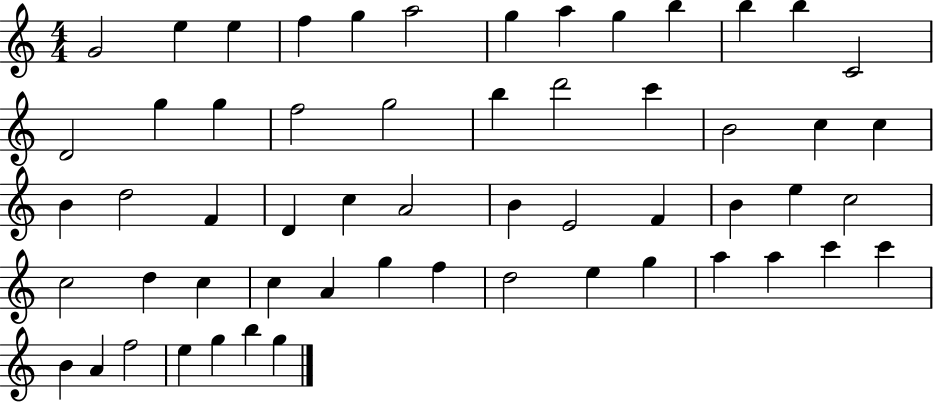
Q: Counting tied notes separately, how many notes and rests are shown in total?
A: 57